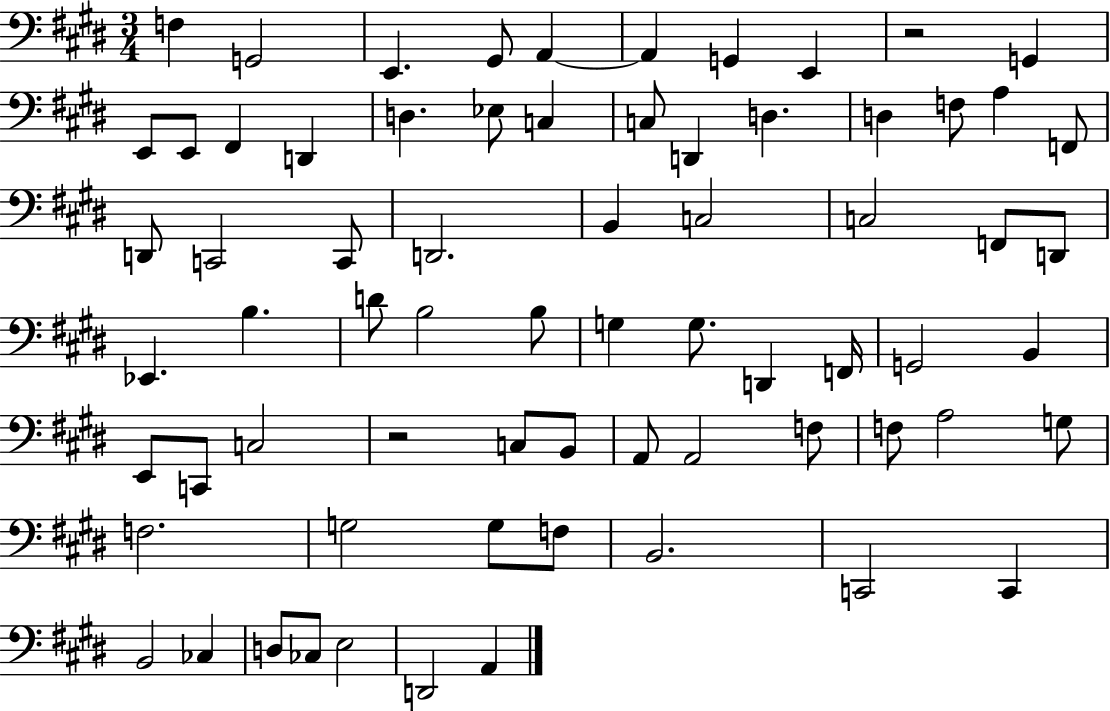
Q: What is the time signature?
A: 3/4